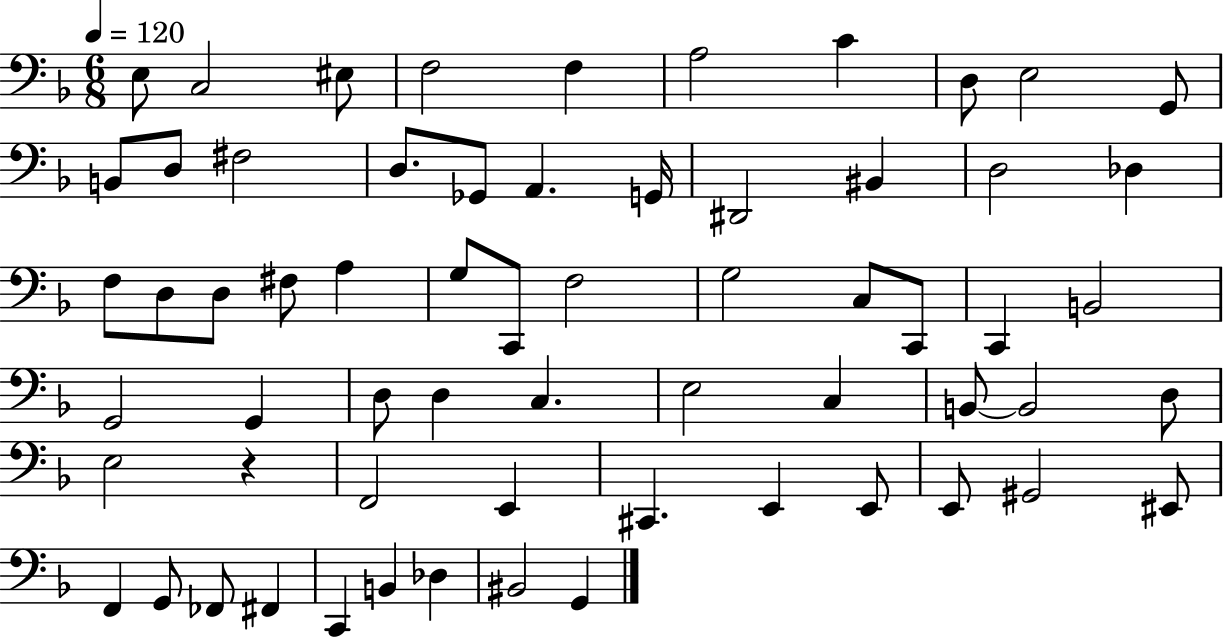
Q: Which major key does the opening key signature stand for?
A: F major